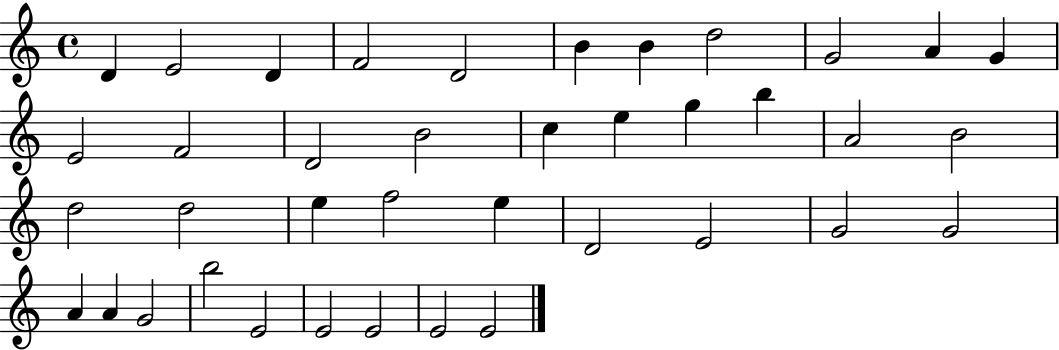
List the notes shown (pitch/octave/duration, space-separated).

D4/q E4/h D4/q F4/h D4/h B4/q B4/q D5/h G4/h A4/q G4/q E4/h F4/h D4/h B4/h C5/q E5/q G5/q B5/q A4/h B4/h D5/h D5/h E5/q F5/h E5/q D4/h E4/h G4/h G4/h A4/q A4/q G4/h B5/h E4/h E4/h E4/h E4/h E4/h